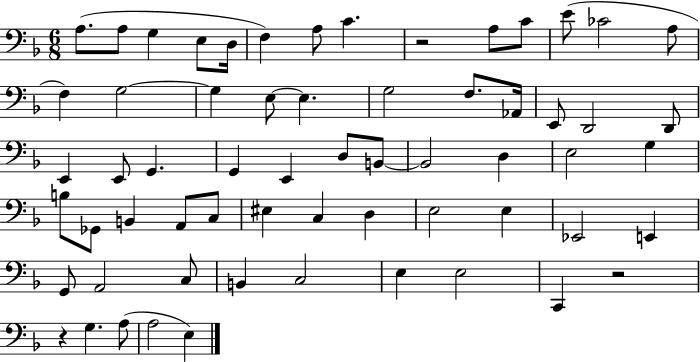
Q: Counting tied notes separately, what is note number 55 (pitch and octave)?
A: C2